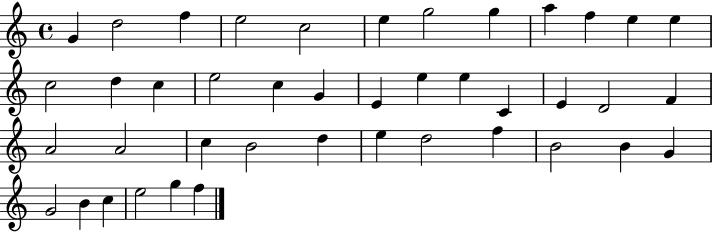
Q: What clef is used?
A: treble